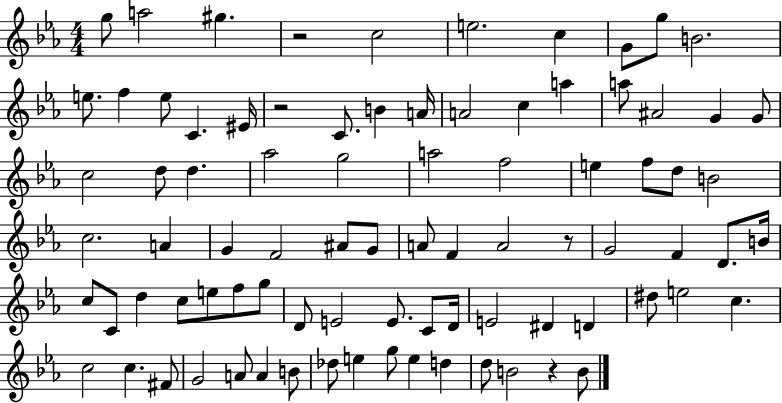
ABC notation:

X:1
T:
M:4/4
L:1/8
K:Eb
g =a4 ^g3 | z4 c4 | =e6 c2 | G g =B6 |
=e3/2 f2 =e C3 ^E/2 | z4 C3/2 =B2 =A/2 | =A4 c2 =a2 | =a ^A4 G2 G |
c4 d d3 | a4 g4 | =a4 f4 | =e2 f d =B4 |
c6 =A2 | G2 F4 ^A G | =A F2 =A4 z | G4 F2 D3/2 =B/2 |
c C d2 c =e f g | D =E4 =E3/2 C D/2 | =E4 ^D2 =D2 | ^d =e4 c3 |
c4 c3 ^F | G4 =A =A2 =B | _d =e2 g =e2 =d2 | d =B4 z2 =B |]